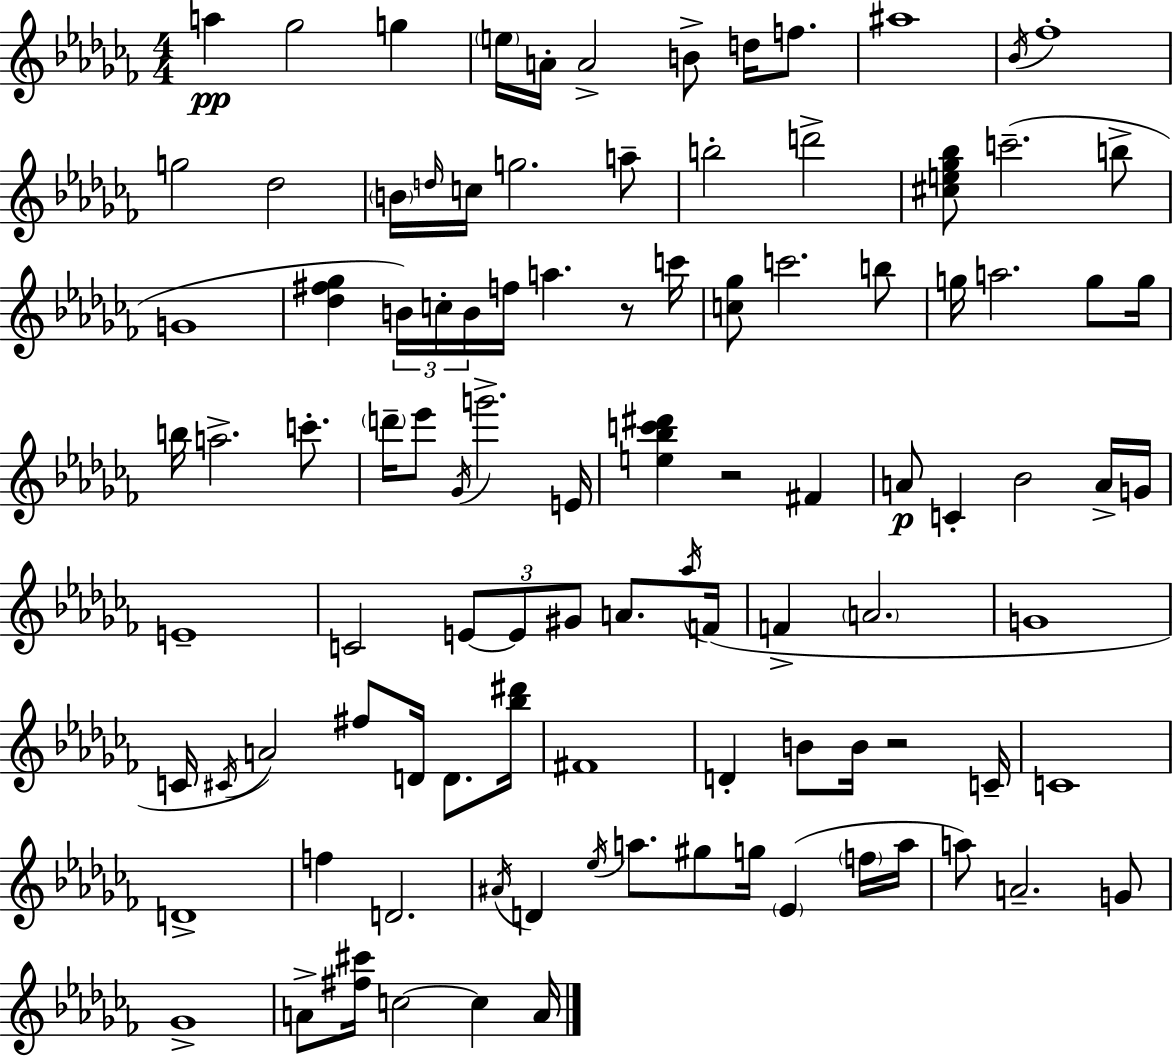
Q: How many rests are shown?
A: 3